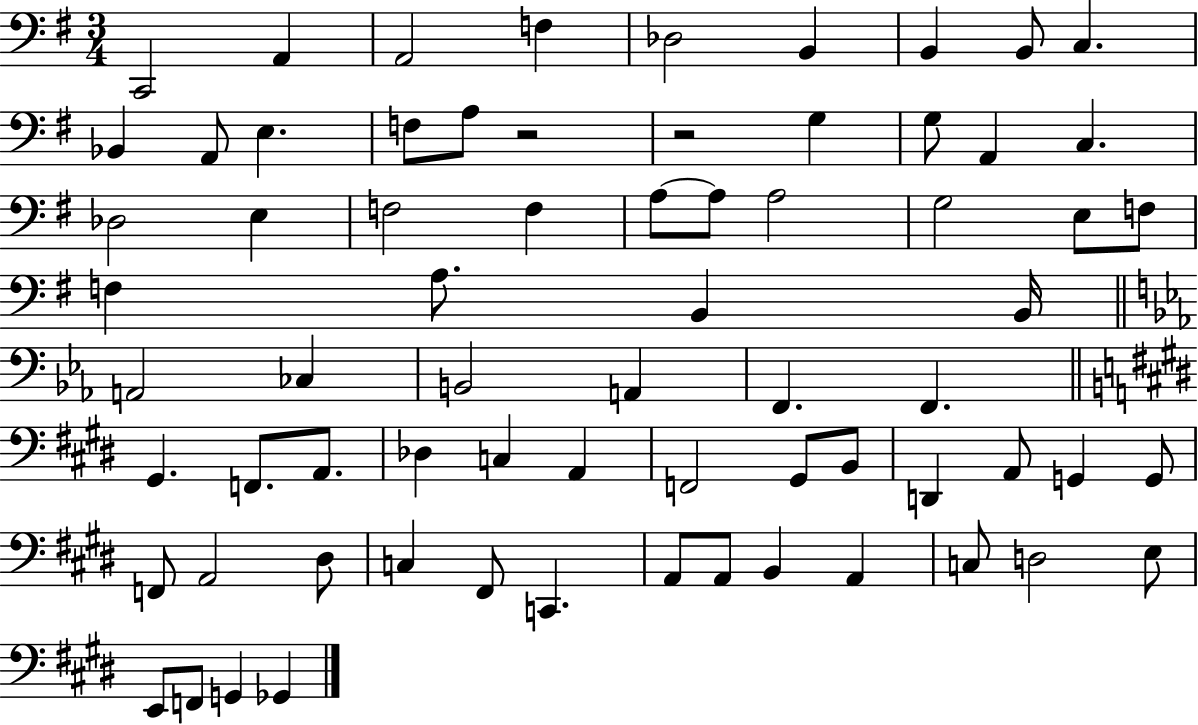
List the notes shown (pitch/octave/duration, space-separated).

C2/h A2/q A2/h F3/q Db3/h B2/q B2/q B2/e C3/q. Bb2/q A2/e E3/q. F3/e A3/e R/h R/h G3/q G3/e A2/q C3/q. Db3/h E3/q F3/h F3/q A3/e A3/e A3/h G3/h E3/e F3/e F3/q A3/e. B2/q B2/s A2/h Cb3/q B2/h A2/q F2/q. F2/q. G#2/q. F2/e. A2/e. Db3/q C3/q A2/q F2/h G#2/e B2/e D2/q A2/e G2/q G2/e F2/e A2/h D#3/e C3/q F#2/e C2/q. A2/e A2/e B2/q A2/q C3/e D3/h E3/e E2/e F2/e G2/q Gb2/q